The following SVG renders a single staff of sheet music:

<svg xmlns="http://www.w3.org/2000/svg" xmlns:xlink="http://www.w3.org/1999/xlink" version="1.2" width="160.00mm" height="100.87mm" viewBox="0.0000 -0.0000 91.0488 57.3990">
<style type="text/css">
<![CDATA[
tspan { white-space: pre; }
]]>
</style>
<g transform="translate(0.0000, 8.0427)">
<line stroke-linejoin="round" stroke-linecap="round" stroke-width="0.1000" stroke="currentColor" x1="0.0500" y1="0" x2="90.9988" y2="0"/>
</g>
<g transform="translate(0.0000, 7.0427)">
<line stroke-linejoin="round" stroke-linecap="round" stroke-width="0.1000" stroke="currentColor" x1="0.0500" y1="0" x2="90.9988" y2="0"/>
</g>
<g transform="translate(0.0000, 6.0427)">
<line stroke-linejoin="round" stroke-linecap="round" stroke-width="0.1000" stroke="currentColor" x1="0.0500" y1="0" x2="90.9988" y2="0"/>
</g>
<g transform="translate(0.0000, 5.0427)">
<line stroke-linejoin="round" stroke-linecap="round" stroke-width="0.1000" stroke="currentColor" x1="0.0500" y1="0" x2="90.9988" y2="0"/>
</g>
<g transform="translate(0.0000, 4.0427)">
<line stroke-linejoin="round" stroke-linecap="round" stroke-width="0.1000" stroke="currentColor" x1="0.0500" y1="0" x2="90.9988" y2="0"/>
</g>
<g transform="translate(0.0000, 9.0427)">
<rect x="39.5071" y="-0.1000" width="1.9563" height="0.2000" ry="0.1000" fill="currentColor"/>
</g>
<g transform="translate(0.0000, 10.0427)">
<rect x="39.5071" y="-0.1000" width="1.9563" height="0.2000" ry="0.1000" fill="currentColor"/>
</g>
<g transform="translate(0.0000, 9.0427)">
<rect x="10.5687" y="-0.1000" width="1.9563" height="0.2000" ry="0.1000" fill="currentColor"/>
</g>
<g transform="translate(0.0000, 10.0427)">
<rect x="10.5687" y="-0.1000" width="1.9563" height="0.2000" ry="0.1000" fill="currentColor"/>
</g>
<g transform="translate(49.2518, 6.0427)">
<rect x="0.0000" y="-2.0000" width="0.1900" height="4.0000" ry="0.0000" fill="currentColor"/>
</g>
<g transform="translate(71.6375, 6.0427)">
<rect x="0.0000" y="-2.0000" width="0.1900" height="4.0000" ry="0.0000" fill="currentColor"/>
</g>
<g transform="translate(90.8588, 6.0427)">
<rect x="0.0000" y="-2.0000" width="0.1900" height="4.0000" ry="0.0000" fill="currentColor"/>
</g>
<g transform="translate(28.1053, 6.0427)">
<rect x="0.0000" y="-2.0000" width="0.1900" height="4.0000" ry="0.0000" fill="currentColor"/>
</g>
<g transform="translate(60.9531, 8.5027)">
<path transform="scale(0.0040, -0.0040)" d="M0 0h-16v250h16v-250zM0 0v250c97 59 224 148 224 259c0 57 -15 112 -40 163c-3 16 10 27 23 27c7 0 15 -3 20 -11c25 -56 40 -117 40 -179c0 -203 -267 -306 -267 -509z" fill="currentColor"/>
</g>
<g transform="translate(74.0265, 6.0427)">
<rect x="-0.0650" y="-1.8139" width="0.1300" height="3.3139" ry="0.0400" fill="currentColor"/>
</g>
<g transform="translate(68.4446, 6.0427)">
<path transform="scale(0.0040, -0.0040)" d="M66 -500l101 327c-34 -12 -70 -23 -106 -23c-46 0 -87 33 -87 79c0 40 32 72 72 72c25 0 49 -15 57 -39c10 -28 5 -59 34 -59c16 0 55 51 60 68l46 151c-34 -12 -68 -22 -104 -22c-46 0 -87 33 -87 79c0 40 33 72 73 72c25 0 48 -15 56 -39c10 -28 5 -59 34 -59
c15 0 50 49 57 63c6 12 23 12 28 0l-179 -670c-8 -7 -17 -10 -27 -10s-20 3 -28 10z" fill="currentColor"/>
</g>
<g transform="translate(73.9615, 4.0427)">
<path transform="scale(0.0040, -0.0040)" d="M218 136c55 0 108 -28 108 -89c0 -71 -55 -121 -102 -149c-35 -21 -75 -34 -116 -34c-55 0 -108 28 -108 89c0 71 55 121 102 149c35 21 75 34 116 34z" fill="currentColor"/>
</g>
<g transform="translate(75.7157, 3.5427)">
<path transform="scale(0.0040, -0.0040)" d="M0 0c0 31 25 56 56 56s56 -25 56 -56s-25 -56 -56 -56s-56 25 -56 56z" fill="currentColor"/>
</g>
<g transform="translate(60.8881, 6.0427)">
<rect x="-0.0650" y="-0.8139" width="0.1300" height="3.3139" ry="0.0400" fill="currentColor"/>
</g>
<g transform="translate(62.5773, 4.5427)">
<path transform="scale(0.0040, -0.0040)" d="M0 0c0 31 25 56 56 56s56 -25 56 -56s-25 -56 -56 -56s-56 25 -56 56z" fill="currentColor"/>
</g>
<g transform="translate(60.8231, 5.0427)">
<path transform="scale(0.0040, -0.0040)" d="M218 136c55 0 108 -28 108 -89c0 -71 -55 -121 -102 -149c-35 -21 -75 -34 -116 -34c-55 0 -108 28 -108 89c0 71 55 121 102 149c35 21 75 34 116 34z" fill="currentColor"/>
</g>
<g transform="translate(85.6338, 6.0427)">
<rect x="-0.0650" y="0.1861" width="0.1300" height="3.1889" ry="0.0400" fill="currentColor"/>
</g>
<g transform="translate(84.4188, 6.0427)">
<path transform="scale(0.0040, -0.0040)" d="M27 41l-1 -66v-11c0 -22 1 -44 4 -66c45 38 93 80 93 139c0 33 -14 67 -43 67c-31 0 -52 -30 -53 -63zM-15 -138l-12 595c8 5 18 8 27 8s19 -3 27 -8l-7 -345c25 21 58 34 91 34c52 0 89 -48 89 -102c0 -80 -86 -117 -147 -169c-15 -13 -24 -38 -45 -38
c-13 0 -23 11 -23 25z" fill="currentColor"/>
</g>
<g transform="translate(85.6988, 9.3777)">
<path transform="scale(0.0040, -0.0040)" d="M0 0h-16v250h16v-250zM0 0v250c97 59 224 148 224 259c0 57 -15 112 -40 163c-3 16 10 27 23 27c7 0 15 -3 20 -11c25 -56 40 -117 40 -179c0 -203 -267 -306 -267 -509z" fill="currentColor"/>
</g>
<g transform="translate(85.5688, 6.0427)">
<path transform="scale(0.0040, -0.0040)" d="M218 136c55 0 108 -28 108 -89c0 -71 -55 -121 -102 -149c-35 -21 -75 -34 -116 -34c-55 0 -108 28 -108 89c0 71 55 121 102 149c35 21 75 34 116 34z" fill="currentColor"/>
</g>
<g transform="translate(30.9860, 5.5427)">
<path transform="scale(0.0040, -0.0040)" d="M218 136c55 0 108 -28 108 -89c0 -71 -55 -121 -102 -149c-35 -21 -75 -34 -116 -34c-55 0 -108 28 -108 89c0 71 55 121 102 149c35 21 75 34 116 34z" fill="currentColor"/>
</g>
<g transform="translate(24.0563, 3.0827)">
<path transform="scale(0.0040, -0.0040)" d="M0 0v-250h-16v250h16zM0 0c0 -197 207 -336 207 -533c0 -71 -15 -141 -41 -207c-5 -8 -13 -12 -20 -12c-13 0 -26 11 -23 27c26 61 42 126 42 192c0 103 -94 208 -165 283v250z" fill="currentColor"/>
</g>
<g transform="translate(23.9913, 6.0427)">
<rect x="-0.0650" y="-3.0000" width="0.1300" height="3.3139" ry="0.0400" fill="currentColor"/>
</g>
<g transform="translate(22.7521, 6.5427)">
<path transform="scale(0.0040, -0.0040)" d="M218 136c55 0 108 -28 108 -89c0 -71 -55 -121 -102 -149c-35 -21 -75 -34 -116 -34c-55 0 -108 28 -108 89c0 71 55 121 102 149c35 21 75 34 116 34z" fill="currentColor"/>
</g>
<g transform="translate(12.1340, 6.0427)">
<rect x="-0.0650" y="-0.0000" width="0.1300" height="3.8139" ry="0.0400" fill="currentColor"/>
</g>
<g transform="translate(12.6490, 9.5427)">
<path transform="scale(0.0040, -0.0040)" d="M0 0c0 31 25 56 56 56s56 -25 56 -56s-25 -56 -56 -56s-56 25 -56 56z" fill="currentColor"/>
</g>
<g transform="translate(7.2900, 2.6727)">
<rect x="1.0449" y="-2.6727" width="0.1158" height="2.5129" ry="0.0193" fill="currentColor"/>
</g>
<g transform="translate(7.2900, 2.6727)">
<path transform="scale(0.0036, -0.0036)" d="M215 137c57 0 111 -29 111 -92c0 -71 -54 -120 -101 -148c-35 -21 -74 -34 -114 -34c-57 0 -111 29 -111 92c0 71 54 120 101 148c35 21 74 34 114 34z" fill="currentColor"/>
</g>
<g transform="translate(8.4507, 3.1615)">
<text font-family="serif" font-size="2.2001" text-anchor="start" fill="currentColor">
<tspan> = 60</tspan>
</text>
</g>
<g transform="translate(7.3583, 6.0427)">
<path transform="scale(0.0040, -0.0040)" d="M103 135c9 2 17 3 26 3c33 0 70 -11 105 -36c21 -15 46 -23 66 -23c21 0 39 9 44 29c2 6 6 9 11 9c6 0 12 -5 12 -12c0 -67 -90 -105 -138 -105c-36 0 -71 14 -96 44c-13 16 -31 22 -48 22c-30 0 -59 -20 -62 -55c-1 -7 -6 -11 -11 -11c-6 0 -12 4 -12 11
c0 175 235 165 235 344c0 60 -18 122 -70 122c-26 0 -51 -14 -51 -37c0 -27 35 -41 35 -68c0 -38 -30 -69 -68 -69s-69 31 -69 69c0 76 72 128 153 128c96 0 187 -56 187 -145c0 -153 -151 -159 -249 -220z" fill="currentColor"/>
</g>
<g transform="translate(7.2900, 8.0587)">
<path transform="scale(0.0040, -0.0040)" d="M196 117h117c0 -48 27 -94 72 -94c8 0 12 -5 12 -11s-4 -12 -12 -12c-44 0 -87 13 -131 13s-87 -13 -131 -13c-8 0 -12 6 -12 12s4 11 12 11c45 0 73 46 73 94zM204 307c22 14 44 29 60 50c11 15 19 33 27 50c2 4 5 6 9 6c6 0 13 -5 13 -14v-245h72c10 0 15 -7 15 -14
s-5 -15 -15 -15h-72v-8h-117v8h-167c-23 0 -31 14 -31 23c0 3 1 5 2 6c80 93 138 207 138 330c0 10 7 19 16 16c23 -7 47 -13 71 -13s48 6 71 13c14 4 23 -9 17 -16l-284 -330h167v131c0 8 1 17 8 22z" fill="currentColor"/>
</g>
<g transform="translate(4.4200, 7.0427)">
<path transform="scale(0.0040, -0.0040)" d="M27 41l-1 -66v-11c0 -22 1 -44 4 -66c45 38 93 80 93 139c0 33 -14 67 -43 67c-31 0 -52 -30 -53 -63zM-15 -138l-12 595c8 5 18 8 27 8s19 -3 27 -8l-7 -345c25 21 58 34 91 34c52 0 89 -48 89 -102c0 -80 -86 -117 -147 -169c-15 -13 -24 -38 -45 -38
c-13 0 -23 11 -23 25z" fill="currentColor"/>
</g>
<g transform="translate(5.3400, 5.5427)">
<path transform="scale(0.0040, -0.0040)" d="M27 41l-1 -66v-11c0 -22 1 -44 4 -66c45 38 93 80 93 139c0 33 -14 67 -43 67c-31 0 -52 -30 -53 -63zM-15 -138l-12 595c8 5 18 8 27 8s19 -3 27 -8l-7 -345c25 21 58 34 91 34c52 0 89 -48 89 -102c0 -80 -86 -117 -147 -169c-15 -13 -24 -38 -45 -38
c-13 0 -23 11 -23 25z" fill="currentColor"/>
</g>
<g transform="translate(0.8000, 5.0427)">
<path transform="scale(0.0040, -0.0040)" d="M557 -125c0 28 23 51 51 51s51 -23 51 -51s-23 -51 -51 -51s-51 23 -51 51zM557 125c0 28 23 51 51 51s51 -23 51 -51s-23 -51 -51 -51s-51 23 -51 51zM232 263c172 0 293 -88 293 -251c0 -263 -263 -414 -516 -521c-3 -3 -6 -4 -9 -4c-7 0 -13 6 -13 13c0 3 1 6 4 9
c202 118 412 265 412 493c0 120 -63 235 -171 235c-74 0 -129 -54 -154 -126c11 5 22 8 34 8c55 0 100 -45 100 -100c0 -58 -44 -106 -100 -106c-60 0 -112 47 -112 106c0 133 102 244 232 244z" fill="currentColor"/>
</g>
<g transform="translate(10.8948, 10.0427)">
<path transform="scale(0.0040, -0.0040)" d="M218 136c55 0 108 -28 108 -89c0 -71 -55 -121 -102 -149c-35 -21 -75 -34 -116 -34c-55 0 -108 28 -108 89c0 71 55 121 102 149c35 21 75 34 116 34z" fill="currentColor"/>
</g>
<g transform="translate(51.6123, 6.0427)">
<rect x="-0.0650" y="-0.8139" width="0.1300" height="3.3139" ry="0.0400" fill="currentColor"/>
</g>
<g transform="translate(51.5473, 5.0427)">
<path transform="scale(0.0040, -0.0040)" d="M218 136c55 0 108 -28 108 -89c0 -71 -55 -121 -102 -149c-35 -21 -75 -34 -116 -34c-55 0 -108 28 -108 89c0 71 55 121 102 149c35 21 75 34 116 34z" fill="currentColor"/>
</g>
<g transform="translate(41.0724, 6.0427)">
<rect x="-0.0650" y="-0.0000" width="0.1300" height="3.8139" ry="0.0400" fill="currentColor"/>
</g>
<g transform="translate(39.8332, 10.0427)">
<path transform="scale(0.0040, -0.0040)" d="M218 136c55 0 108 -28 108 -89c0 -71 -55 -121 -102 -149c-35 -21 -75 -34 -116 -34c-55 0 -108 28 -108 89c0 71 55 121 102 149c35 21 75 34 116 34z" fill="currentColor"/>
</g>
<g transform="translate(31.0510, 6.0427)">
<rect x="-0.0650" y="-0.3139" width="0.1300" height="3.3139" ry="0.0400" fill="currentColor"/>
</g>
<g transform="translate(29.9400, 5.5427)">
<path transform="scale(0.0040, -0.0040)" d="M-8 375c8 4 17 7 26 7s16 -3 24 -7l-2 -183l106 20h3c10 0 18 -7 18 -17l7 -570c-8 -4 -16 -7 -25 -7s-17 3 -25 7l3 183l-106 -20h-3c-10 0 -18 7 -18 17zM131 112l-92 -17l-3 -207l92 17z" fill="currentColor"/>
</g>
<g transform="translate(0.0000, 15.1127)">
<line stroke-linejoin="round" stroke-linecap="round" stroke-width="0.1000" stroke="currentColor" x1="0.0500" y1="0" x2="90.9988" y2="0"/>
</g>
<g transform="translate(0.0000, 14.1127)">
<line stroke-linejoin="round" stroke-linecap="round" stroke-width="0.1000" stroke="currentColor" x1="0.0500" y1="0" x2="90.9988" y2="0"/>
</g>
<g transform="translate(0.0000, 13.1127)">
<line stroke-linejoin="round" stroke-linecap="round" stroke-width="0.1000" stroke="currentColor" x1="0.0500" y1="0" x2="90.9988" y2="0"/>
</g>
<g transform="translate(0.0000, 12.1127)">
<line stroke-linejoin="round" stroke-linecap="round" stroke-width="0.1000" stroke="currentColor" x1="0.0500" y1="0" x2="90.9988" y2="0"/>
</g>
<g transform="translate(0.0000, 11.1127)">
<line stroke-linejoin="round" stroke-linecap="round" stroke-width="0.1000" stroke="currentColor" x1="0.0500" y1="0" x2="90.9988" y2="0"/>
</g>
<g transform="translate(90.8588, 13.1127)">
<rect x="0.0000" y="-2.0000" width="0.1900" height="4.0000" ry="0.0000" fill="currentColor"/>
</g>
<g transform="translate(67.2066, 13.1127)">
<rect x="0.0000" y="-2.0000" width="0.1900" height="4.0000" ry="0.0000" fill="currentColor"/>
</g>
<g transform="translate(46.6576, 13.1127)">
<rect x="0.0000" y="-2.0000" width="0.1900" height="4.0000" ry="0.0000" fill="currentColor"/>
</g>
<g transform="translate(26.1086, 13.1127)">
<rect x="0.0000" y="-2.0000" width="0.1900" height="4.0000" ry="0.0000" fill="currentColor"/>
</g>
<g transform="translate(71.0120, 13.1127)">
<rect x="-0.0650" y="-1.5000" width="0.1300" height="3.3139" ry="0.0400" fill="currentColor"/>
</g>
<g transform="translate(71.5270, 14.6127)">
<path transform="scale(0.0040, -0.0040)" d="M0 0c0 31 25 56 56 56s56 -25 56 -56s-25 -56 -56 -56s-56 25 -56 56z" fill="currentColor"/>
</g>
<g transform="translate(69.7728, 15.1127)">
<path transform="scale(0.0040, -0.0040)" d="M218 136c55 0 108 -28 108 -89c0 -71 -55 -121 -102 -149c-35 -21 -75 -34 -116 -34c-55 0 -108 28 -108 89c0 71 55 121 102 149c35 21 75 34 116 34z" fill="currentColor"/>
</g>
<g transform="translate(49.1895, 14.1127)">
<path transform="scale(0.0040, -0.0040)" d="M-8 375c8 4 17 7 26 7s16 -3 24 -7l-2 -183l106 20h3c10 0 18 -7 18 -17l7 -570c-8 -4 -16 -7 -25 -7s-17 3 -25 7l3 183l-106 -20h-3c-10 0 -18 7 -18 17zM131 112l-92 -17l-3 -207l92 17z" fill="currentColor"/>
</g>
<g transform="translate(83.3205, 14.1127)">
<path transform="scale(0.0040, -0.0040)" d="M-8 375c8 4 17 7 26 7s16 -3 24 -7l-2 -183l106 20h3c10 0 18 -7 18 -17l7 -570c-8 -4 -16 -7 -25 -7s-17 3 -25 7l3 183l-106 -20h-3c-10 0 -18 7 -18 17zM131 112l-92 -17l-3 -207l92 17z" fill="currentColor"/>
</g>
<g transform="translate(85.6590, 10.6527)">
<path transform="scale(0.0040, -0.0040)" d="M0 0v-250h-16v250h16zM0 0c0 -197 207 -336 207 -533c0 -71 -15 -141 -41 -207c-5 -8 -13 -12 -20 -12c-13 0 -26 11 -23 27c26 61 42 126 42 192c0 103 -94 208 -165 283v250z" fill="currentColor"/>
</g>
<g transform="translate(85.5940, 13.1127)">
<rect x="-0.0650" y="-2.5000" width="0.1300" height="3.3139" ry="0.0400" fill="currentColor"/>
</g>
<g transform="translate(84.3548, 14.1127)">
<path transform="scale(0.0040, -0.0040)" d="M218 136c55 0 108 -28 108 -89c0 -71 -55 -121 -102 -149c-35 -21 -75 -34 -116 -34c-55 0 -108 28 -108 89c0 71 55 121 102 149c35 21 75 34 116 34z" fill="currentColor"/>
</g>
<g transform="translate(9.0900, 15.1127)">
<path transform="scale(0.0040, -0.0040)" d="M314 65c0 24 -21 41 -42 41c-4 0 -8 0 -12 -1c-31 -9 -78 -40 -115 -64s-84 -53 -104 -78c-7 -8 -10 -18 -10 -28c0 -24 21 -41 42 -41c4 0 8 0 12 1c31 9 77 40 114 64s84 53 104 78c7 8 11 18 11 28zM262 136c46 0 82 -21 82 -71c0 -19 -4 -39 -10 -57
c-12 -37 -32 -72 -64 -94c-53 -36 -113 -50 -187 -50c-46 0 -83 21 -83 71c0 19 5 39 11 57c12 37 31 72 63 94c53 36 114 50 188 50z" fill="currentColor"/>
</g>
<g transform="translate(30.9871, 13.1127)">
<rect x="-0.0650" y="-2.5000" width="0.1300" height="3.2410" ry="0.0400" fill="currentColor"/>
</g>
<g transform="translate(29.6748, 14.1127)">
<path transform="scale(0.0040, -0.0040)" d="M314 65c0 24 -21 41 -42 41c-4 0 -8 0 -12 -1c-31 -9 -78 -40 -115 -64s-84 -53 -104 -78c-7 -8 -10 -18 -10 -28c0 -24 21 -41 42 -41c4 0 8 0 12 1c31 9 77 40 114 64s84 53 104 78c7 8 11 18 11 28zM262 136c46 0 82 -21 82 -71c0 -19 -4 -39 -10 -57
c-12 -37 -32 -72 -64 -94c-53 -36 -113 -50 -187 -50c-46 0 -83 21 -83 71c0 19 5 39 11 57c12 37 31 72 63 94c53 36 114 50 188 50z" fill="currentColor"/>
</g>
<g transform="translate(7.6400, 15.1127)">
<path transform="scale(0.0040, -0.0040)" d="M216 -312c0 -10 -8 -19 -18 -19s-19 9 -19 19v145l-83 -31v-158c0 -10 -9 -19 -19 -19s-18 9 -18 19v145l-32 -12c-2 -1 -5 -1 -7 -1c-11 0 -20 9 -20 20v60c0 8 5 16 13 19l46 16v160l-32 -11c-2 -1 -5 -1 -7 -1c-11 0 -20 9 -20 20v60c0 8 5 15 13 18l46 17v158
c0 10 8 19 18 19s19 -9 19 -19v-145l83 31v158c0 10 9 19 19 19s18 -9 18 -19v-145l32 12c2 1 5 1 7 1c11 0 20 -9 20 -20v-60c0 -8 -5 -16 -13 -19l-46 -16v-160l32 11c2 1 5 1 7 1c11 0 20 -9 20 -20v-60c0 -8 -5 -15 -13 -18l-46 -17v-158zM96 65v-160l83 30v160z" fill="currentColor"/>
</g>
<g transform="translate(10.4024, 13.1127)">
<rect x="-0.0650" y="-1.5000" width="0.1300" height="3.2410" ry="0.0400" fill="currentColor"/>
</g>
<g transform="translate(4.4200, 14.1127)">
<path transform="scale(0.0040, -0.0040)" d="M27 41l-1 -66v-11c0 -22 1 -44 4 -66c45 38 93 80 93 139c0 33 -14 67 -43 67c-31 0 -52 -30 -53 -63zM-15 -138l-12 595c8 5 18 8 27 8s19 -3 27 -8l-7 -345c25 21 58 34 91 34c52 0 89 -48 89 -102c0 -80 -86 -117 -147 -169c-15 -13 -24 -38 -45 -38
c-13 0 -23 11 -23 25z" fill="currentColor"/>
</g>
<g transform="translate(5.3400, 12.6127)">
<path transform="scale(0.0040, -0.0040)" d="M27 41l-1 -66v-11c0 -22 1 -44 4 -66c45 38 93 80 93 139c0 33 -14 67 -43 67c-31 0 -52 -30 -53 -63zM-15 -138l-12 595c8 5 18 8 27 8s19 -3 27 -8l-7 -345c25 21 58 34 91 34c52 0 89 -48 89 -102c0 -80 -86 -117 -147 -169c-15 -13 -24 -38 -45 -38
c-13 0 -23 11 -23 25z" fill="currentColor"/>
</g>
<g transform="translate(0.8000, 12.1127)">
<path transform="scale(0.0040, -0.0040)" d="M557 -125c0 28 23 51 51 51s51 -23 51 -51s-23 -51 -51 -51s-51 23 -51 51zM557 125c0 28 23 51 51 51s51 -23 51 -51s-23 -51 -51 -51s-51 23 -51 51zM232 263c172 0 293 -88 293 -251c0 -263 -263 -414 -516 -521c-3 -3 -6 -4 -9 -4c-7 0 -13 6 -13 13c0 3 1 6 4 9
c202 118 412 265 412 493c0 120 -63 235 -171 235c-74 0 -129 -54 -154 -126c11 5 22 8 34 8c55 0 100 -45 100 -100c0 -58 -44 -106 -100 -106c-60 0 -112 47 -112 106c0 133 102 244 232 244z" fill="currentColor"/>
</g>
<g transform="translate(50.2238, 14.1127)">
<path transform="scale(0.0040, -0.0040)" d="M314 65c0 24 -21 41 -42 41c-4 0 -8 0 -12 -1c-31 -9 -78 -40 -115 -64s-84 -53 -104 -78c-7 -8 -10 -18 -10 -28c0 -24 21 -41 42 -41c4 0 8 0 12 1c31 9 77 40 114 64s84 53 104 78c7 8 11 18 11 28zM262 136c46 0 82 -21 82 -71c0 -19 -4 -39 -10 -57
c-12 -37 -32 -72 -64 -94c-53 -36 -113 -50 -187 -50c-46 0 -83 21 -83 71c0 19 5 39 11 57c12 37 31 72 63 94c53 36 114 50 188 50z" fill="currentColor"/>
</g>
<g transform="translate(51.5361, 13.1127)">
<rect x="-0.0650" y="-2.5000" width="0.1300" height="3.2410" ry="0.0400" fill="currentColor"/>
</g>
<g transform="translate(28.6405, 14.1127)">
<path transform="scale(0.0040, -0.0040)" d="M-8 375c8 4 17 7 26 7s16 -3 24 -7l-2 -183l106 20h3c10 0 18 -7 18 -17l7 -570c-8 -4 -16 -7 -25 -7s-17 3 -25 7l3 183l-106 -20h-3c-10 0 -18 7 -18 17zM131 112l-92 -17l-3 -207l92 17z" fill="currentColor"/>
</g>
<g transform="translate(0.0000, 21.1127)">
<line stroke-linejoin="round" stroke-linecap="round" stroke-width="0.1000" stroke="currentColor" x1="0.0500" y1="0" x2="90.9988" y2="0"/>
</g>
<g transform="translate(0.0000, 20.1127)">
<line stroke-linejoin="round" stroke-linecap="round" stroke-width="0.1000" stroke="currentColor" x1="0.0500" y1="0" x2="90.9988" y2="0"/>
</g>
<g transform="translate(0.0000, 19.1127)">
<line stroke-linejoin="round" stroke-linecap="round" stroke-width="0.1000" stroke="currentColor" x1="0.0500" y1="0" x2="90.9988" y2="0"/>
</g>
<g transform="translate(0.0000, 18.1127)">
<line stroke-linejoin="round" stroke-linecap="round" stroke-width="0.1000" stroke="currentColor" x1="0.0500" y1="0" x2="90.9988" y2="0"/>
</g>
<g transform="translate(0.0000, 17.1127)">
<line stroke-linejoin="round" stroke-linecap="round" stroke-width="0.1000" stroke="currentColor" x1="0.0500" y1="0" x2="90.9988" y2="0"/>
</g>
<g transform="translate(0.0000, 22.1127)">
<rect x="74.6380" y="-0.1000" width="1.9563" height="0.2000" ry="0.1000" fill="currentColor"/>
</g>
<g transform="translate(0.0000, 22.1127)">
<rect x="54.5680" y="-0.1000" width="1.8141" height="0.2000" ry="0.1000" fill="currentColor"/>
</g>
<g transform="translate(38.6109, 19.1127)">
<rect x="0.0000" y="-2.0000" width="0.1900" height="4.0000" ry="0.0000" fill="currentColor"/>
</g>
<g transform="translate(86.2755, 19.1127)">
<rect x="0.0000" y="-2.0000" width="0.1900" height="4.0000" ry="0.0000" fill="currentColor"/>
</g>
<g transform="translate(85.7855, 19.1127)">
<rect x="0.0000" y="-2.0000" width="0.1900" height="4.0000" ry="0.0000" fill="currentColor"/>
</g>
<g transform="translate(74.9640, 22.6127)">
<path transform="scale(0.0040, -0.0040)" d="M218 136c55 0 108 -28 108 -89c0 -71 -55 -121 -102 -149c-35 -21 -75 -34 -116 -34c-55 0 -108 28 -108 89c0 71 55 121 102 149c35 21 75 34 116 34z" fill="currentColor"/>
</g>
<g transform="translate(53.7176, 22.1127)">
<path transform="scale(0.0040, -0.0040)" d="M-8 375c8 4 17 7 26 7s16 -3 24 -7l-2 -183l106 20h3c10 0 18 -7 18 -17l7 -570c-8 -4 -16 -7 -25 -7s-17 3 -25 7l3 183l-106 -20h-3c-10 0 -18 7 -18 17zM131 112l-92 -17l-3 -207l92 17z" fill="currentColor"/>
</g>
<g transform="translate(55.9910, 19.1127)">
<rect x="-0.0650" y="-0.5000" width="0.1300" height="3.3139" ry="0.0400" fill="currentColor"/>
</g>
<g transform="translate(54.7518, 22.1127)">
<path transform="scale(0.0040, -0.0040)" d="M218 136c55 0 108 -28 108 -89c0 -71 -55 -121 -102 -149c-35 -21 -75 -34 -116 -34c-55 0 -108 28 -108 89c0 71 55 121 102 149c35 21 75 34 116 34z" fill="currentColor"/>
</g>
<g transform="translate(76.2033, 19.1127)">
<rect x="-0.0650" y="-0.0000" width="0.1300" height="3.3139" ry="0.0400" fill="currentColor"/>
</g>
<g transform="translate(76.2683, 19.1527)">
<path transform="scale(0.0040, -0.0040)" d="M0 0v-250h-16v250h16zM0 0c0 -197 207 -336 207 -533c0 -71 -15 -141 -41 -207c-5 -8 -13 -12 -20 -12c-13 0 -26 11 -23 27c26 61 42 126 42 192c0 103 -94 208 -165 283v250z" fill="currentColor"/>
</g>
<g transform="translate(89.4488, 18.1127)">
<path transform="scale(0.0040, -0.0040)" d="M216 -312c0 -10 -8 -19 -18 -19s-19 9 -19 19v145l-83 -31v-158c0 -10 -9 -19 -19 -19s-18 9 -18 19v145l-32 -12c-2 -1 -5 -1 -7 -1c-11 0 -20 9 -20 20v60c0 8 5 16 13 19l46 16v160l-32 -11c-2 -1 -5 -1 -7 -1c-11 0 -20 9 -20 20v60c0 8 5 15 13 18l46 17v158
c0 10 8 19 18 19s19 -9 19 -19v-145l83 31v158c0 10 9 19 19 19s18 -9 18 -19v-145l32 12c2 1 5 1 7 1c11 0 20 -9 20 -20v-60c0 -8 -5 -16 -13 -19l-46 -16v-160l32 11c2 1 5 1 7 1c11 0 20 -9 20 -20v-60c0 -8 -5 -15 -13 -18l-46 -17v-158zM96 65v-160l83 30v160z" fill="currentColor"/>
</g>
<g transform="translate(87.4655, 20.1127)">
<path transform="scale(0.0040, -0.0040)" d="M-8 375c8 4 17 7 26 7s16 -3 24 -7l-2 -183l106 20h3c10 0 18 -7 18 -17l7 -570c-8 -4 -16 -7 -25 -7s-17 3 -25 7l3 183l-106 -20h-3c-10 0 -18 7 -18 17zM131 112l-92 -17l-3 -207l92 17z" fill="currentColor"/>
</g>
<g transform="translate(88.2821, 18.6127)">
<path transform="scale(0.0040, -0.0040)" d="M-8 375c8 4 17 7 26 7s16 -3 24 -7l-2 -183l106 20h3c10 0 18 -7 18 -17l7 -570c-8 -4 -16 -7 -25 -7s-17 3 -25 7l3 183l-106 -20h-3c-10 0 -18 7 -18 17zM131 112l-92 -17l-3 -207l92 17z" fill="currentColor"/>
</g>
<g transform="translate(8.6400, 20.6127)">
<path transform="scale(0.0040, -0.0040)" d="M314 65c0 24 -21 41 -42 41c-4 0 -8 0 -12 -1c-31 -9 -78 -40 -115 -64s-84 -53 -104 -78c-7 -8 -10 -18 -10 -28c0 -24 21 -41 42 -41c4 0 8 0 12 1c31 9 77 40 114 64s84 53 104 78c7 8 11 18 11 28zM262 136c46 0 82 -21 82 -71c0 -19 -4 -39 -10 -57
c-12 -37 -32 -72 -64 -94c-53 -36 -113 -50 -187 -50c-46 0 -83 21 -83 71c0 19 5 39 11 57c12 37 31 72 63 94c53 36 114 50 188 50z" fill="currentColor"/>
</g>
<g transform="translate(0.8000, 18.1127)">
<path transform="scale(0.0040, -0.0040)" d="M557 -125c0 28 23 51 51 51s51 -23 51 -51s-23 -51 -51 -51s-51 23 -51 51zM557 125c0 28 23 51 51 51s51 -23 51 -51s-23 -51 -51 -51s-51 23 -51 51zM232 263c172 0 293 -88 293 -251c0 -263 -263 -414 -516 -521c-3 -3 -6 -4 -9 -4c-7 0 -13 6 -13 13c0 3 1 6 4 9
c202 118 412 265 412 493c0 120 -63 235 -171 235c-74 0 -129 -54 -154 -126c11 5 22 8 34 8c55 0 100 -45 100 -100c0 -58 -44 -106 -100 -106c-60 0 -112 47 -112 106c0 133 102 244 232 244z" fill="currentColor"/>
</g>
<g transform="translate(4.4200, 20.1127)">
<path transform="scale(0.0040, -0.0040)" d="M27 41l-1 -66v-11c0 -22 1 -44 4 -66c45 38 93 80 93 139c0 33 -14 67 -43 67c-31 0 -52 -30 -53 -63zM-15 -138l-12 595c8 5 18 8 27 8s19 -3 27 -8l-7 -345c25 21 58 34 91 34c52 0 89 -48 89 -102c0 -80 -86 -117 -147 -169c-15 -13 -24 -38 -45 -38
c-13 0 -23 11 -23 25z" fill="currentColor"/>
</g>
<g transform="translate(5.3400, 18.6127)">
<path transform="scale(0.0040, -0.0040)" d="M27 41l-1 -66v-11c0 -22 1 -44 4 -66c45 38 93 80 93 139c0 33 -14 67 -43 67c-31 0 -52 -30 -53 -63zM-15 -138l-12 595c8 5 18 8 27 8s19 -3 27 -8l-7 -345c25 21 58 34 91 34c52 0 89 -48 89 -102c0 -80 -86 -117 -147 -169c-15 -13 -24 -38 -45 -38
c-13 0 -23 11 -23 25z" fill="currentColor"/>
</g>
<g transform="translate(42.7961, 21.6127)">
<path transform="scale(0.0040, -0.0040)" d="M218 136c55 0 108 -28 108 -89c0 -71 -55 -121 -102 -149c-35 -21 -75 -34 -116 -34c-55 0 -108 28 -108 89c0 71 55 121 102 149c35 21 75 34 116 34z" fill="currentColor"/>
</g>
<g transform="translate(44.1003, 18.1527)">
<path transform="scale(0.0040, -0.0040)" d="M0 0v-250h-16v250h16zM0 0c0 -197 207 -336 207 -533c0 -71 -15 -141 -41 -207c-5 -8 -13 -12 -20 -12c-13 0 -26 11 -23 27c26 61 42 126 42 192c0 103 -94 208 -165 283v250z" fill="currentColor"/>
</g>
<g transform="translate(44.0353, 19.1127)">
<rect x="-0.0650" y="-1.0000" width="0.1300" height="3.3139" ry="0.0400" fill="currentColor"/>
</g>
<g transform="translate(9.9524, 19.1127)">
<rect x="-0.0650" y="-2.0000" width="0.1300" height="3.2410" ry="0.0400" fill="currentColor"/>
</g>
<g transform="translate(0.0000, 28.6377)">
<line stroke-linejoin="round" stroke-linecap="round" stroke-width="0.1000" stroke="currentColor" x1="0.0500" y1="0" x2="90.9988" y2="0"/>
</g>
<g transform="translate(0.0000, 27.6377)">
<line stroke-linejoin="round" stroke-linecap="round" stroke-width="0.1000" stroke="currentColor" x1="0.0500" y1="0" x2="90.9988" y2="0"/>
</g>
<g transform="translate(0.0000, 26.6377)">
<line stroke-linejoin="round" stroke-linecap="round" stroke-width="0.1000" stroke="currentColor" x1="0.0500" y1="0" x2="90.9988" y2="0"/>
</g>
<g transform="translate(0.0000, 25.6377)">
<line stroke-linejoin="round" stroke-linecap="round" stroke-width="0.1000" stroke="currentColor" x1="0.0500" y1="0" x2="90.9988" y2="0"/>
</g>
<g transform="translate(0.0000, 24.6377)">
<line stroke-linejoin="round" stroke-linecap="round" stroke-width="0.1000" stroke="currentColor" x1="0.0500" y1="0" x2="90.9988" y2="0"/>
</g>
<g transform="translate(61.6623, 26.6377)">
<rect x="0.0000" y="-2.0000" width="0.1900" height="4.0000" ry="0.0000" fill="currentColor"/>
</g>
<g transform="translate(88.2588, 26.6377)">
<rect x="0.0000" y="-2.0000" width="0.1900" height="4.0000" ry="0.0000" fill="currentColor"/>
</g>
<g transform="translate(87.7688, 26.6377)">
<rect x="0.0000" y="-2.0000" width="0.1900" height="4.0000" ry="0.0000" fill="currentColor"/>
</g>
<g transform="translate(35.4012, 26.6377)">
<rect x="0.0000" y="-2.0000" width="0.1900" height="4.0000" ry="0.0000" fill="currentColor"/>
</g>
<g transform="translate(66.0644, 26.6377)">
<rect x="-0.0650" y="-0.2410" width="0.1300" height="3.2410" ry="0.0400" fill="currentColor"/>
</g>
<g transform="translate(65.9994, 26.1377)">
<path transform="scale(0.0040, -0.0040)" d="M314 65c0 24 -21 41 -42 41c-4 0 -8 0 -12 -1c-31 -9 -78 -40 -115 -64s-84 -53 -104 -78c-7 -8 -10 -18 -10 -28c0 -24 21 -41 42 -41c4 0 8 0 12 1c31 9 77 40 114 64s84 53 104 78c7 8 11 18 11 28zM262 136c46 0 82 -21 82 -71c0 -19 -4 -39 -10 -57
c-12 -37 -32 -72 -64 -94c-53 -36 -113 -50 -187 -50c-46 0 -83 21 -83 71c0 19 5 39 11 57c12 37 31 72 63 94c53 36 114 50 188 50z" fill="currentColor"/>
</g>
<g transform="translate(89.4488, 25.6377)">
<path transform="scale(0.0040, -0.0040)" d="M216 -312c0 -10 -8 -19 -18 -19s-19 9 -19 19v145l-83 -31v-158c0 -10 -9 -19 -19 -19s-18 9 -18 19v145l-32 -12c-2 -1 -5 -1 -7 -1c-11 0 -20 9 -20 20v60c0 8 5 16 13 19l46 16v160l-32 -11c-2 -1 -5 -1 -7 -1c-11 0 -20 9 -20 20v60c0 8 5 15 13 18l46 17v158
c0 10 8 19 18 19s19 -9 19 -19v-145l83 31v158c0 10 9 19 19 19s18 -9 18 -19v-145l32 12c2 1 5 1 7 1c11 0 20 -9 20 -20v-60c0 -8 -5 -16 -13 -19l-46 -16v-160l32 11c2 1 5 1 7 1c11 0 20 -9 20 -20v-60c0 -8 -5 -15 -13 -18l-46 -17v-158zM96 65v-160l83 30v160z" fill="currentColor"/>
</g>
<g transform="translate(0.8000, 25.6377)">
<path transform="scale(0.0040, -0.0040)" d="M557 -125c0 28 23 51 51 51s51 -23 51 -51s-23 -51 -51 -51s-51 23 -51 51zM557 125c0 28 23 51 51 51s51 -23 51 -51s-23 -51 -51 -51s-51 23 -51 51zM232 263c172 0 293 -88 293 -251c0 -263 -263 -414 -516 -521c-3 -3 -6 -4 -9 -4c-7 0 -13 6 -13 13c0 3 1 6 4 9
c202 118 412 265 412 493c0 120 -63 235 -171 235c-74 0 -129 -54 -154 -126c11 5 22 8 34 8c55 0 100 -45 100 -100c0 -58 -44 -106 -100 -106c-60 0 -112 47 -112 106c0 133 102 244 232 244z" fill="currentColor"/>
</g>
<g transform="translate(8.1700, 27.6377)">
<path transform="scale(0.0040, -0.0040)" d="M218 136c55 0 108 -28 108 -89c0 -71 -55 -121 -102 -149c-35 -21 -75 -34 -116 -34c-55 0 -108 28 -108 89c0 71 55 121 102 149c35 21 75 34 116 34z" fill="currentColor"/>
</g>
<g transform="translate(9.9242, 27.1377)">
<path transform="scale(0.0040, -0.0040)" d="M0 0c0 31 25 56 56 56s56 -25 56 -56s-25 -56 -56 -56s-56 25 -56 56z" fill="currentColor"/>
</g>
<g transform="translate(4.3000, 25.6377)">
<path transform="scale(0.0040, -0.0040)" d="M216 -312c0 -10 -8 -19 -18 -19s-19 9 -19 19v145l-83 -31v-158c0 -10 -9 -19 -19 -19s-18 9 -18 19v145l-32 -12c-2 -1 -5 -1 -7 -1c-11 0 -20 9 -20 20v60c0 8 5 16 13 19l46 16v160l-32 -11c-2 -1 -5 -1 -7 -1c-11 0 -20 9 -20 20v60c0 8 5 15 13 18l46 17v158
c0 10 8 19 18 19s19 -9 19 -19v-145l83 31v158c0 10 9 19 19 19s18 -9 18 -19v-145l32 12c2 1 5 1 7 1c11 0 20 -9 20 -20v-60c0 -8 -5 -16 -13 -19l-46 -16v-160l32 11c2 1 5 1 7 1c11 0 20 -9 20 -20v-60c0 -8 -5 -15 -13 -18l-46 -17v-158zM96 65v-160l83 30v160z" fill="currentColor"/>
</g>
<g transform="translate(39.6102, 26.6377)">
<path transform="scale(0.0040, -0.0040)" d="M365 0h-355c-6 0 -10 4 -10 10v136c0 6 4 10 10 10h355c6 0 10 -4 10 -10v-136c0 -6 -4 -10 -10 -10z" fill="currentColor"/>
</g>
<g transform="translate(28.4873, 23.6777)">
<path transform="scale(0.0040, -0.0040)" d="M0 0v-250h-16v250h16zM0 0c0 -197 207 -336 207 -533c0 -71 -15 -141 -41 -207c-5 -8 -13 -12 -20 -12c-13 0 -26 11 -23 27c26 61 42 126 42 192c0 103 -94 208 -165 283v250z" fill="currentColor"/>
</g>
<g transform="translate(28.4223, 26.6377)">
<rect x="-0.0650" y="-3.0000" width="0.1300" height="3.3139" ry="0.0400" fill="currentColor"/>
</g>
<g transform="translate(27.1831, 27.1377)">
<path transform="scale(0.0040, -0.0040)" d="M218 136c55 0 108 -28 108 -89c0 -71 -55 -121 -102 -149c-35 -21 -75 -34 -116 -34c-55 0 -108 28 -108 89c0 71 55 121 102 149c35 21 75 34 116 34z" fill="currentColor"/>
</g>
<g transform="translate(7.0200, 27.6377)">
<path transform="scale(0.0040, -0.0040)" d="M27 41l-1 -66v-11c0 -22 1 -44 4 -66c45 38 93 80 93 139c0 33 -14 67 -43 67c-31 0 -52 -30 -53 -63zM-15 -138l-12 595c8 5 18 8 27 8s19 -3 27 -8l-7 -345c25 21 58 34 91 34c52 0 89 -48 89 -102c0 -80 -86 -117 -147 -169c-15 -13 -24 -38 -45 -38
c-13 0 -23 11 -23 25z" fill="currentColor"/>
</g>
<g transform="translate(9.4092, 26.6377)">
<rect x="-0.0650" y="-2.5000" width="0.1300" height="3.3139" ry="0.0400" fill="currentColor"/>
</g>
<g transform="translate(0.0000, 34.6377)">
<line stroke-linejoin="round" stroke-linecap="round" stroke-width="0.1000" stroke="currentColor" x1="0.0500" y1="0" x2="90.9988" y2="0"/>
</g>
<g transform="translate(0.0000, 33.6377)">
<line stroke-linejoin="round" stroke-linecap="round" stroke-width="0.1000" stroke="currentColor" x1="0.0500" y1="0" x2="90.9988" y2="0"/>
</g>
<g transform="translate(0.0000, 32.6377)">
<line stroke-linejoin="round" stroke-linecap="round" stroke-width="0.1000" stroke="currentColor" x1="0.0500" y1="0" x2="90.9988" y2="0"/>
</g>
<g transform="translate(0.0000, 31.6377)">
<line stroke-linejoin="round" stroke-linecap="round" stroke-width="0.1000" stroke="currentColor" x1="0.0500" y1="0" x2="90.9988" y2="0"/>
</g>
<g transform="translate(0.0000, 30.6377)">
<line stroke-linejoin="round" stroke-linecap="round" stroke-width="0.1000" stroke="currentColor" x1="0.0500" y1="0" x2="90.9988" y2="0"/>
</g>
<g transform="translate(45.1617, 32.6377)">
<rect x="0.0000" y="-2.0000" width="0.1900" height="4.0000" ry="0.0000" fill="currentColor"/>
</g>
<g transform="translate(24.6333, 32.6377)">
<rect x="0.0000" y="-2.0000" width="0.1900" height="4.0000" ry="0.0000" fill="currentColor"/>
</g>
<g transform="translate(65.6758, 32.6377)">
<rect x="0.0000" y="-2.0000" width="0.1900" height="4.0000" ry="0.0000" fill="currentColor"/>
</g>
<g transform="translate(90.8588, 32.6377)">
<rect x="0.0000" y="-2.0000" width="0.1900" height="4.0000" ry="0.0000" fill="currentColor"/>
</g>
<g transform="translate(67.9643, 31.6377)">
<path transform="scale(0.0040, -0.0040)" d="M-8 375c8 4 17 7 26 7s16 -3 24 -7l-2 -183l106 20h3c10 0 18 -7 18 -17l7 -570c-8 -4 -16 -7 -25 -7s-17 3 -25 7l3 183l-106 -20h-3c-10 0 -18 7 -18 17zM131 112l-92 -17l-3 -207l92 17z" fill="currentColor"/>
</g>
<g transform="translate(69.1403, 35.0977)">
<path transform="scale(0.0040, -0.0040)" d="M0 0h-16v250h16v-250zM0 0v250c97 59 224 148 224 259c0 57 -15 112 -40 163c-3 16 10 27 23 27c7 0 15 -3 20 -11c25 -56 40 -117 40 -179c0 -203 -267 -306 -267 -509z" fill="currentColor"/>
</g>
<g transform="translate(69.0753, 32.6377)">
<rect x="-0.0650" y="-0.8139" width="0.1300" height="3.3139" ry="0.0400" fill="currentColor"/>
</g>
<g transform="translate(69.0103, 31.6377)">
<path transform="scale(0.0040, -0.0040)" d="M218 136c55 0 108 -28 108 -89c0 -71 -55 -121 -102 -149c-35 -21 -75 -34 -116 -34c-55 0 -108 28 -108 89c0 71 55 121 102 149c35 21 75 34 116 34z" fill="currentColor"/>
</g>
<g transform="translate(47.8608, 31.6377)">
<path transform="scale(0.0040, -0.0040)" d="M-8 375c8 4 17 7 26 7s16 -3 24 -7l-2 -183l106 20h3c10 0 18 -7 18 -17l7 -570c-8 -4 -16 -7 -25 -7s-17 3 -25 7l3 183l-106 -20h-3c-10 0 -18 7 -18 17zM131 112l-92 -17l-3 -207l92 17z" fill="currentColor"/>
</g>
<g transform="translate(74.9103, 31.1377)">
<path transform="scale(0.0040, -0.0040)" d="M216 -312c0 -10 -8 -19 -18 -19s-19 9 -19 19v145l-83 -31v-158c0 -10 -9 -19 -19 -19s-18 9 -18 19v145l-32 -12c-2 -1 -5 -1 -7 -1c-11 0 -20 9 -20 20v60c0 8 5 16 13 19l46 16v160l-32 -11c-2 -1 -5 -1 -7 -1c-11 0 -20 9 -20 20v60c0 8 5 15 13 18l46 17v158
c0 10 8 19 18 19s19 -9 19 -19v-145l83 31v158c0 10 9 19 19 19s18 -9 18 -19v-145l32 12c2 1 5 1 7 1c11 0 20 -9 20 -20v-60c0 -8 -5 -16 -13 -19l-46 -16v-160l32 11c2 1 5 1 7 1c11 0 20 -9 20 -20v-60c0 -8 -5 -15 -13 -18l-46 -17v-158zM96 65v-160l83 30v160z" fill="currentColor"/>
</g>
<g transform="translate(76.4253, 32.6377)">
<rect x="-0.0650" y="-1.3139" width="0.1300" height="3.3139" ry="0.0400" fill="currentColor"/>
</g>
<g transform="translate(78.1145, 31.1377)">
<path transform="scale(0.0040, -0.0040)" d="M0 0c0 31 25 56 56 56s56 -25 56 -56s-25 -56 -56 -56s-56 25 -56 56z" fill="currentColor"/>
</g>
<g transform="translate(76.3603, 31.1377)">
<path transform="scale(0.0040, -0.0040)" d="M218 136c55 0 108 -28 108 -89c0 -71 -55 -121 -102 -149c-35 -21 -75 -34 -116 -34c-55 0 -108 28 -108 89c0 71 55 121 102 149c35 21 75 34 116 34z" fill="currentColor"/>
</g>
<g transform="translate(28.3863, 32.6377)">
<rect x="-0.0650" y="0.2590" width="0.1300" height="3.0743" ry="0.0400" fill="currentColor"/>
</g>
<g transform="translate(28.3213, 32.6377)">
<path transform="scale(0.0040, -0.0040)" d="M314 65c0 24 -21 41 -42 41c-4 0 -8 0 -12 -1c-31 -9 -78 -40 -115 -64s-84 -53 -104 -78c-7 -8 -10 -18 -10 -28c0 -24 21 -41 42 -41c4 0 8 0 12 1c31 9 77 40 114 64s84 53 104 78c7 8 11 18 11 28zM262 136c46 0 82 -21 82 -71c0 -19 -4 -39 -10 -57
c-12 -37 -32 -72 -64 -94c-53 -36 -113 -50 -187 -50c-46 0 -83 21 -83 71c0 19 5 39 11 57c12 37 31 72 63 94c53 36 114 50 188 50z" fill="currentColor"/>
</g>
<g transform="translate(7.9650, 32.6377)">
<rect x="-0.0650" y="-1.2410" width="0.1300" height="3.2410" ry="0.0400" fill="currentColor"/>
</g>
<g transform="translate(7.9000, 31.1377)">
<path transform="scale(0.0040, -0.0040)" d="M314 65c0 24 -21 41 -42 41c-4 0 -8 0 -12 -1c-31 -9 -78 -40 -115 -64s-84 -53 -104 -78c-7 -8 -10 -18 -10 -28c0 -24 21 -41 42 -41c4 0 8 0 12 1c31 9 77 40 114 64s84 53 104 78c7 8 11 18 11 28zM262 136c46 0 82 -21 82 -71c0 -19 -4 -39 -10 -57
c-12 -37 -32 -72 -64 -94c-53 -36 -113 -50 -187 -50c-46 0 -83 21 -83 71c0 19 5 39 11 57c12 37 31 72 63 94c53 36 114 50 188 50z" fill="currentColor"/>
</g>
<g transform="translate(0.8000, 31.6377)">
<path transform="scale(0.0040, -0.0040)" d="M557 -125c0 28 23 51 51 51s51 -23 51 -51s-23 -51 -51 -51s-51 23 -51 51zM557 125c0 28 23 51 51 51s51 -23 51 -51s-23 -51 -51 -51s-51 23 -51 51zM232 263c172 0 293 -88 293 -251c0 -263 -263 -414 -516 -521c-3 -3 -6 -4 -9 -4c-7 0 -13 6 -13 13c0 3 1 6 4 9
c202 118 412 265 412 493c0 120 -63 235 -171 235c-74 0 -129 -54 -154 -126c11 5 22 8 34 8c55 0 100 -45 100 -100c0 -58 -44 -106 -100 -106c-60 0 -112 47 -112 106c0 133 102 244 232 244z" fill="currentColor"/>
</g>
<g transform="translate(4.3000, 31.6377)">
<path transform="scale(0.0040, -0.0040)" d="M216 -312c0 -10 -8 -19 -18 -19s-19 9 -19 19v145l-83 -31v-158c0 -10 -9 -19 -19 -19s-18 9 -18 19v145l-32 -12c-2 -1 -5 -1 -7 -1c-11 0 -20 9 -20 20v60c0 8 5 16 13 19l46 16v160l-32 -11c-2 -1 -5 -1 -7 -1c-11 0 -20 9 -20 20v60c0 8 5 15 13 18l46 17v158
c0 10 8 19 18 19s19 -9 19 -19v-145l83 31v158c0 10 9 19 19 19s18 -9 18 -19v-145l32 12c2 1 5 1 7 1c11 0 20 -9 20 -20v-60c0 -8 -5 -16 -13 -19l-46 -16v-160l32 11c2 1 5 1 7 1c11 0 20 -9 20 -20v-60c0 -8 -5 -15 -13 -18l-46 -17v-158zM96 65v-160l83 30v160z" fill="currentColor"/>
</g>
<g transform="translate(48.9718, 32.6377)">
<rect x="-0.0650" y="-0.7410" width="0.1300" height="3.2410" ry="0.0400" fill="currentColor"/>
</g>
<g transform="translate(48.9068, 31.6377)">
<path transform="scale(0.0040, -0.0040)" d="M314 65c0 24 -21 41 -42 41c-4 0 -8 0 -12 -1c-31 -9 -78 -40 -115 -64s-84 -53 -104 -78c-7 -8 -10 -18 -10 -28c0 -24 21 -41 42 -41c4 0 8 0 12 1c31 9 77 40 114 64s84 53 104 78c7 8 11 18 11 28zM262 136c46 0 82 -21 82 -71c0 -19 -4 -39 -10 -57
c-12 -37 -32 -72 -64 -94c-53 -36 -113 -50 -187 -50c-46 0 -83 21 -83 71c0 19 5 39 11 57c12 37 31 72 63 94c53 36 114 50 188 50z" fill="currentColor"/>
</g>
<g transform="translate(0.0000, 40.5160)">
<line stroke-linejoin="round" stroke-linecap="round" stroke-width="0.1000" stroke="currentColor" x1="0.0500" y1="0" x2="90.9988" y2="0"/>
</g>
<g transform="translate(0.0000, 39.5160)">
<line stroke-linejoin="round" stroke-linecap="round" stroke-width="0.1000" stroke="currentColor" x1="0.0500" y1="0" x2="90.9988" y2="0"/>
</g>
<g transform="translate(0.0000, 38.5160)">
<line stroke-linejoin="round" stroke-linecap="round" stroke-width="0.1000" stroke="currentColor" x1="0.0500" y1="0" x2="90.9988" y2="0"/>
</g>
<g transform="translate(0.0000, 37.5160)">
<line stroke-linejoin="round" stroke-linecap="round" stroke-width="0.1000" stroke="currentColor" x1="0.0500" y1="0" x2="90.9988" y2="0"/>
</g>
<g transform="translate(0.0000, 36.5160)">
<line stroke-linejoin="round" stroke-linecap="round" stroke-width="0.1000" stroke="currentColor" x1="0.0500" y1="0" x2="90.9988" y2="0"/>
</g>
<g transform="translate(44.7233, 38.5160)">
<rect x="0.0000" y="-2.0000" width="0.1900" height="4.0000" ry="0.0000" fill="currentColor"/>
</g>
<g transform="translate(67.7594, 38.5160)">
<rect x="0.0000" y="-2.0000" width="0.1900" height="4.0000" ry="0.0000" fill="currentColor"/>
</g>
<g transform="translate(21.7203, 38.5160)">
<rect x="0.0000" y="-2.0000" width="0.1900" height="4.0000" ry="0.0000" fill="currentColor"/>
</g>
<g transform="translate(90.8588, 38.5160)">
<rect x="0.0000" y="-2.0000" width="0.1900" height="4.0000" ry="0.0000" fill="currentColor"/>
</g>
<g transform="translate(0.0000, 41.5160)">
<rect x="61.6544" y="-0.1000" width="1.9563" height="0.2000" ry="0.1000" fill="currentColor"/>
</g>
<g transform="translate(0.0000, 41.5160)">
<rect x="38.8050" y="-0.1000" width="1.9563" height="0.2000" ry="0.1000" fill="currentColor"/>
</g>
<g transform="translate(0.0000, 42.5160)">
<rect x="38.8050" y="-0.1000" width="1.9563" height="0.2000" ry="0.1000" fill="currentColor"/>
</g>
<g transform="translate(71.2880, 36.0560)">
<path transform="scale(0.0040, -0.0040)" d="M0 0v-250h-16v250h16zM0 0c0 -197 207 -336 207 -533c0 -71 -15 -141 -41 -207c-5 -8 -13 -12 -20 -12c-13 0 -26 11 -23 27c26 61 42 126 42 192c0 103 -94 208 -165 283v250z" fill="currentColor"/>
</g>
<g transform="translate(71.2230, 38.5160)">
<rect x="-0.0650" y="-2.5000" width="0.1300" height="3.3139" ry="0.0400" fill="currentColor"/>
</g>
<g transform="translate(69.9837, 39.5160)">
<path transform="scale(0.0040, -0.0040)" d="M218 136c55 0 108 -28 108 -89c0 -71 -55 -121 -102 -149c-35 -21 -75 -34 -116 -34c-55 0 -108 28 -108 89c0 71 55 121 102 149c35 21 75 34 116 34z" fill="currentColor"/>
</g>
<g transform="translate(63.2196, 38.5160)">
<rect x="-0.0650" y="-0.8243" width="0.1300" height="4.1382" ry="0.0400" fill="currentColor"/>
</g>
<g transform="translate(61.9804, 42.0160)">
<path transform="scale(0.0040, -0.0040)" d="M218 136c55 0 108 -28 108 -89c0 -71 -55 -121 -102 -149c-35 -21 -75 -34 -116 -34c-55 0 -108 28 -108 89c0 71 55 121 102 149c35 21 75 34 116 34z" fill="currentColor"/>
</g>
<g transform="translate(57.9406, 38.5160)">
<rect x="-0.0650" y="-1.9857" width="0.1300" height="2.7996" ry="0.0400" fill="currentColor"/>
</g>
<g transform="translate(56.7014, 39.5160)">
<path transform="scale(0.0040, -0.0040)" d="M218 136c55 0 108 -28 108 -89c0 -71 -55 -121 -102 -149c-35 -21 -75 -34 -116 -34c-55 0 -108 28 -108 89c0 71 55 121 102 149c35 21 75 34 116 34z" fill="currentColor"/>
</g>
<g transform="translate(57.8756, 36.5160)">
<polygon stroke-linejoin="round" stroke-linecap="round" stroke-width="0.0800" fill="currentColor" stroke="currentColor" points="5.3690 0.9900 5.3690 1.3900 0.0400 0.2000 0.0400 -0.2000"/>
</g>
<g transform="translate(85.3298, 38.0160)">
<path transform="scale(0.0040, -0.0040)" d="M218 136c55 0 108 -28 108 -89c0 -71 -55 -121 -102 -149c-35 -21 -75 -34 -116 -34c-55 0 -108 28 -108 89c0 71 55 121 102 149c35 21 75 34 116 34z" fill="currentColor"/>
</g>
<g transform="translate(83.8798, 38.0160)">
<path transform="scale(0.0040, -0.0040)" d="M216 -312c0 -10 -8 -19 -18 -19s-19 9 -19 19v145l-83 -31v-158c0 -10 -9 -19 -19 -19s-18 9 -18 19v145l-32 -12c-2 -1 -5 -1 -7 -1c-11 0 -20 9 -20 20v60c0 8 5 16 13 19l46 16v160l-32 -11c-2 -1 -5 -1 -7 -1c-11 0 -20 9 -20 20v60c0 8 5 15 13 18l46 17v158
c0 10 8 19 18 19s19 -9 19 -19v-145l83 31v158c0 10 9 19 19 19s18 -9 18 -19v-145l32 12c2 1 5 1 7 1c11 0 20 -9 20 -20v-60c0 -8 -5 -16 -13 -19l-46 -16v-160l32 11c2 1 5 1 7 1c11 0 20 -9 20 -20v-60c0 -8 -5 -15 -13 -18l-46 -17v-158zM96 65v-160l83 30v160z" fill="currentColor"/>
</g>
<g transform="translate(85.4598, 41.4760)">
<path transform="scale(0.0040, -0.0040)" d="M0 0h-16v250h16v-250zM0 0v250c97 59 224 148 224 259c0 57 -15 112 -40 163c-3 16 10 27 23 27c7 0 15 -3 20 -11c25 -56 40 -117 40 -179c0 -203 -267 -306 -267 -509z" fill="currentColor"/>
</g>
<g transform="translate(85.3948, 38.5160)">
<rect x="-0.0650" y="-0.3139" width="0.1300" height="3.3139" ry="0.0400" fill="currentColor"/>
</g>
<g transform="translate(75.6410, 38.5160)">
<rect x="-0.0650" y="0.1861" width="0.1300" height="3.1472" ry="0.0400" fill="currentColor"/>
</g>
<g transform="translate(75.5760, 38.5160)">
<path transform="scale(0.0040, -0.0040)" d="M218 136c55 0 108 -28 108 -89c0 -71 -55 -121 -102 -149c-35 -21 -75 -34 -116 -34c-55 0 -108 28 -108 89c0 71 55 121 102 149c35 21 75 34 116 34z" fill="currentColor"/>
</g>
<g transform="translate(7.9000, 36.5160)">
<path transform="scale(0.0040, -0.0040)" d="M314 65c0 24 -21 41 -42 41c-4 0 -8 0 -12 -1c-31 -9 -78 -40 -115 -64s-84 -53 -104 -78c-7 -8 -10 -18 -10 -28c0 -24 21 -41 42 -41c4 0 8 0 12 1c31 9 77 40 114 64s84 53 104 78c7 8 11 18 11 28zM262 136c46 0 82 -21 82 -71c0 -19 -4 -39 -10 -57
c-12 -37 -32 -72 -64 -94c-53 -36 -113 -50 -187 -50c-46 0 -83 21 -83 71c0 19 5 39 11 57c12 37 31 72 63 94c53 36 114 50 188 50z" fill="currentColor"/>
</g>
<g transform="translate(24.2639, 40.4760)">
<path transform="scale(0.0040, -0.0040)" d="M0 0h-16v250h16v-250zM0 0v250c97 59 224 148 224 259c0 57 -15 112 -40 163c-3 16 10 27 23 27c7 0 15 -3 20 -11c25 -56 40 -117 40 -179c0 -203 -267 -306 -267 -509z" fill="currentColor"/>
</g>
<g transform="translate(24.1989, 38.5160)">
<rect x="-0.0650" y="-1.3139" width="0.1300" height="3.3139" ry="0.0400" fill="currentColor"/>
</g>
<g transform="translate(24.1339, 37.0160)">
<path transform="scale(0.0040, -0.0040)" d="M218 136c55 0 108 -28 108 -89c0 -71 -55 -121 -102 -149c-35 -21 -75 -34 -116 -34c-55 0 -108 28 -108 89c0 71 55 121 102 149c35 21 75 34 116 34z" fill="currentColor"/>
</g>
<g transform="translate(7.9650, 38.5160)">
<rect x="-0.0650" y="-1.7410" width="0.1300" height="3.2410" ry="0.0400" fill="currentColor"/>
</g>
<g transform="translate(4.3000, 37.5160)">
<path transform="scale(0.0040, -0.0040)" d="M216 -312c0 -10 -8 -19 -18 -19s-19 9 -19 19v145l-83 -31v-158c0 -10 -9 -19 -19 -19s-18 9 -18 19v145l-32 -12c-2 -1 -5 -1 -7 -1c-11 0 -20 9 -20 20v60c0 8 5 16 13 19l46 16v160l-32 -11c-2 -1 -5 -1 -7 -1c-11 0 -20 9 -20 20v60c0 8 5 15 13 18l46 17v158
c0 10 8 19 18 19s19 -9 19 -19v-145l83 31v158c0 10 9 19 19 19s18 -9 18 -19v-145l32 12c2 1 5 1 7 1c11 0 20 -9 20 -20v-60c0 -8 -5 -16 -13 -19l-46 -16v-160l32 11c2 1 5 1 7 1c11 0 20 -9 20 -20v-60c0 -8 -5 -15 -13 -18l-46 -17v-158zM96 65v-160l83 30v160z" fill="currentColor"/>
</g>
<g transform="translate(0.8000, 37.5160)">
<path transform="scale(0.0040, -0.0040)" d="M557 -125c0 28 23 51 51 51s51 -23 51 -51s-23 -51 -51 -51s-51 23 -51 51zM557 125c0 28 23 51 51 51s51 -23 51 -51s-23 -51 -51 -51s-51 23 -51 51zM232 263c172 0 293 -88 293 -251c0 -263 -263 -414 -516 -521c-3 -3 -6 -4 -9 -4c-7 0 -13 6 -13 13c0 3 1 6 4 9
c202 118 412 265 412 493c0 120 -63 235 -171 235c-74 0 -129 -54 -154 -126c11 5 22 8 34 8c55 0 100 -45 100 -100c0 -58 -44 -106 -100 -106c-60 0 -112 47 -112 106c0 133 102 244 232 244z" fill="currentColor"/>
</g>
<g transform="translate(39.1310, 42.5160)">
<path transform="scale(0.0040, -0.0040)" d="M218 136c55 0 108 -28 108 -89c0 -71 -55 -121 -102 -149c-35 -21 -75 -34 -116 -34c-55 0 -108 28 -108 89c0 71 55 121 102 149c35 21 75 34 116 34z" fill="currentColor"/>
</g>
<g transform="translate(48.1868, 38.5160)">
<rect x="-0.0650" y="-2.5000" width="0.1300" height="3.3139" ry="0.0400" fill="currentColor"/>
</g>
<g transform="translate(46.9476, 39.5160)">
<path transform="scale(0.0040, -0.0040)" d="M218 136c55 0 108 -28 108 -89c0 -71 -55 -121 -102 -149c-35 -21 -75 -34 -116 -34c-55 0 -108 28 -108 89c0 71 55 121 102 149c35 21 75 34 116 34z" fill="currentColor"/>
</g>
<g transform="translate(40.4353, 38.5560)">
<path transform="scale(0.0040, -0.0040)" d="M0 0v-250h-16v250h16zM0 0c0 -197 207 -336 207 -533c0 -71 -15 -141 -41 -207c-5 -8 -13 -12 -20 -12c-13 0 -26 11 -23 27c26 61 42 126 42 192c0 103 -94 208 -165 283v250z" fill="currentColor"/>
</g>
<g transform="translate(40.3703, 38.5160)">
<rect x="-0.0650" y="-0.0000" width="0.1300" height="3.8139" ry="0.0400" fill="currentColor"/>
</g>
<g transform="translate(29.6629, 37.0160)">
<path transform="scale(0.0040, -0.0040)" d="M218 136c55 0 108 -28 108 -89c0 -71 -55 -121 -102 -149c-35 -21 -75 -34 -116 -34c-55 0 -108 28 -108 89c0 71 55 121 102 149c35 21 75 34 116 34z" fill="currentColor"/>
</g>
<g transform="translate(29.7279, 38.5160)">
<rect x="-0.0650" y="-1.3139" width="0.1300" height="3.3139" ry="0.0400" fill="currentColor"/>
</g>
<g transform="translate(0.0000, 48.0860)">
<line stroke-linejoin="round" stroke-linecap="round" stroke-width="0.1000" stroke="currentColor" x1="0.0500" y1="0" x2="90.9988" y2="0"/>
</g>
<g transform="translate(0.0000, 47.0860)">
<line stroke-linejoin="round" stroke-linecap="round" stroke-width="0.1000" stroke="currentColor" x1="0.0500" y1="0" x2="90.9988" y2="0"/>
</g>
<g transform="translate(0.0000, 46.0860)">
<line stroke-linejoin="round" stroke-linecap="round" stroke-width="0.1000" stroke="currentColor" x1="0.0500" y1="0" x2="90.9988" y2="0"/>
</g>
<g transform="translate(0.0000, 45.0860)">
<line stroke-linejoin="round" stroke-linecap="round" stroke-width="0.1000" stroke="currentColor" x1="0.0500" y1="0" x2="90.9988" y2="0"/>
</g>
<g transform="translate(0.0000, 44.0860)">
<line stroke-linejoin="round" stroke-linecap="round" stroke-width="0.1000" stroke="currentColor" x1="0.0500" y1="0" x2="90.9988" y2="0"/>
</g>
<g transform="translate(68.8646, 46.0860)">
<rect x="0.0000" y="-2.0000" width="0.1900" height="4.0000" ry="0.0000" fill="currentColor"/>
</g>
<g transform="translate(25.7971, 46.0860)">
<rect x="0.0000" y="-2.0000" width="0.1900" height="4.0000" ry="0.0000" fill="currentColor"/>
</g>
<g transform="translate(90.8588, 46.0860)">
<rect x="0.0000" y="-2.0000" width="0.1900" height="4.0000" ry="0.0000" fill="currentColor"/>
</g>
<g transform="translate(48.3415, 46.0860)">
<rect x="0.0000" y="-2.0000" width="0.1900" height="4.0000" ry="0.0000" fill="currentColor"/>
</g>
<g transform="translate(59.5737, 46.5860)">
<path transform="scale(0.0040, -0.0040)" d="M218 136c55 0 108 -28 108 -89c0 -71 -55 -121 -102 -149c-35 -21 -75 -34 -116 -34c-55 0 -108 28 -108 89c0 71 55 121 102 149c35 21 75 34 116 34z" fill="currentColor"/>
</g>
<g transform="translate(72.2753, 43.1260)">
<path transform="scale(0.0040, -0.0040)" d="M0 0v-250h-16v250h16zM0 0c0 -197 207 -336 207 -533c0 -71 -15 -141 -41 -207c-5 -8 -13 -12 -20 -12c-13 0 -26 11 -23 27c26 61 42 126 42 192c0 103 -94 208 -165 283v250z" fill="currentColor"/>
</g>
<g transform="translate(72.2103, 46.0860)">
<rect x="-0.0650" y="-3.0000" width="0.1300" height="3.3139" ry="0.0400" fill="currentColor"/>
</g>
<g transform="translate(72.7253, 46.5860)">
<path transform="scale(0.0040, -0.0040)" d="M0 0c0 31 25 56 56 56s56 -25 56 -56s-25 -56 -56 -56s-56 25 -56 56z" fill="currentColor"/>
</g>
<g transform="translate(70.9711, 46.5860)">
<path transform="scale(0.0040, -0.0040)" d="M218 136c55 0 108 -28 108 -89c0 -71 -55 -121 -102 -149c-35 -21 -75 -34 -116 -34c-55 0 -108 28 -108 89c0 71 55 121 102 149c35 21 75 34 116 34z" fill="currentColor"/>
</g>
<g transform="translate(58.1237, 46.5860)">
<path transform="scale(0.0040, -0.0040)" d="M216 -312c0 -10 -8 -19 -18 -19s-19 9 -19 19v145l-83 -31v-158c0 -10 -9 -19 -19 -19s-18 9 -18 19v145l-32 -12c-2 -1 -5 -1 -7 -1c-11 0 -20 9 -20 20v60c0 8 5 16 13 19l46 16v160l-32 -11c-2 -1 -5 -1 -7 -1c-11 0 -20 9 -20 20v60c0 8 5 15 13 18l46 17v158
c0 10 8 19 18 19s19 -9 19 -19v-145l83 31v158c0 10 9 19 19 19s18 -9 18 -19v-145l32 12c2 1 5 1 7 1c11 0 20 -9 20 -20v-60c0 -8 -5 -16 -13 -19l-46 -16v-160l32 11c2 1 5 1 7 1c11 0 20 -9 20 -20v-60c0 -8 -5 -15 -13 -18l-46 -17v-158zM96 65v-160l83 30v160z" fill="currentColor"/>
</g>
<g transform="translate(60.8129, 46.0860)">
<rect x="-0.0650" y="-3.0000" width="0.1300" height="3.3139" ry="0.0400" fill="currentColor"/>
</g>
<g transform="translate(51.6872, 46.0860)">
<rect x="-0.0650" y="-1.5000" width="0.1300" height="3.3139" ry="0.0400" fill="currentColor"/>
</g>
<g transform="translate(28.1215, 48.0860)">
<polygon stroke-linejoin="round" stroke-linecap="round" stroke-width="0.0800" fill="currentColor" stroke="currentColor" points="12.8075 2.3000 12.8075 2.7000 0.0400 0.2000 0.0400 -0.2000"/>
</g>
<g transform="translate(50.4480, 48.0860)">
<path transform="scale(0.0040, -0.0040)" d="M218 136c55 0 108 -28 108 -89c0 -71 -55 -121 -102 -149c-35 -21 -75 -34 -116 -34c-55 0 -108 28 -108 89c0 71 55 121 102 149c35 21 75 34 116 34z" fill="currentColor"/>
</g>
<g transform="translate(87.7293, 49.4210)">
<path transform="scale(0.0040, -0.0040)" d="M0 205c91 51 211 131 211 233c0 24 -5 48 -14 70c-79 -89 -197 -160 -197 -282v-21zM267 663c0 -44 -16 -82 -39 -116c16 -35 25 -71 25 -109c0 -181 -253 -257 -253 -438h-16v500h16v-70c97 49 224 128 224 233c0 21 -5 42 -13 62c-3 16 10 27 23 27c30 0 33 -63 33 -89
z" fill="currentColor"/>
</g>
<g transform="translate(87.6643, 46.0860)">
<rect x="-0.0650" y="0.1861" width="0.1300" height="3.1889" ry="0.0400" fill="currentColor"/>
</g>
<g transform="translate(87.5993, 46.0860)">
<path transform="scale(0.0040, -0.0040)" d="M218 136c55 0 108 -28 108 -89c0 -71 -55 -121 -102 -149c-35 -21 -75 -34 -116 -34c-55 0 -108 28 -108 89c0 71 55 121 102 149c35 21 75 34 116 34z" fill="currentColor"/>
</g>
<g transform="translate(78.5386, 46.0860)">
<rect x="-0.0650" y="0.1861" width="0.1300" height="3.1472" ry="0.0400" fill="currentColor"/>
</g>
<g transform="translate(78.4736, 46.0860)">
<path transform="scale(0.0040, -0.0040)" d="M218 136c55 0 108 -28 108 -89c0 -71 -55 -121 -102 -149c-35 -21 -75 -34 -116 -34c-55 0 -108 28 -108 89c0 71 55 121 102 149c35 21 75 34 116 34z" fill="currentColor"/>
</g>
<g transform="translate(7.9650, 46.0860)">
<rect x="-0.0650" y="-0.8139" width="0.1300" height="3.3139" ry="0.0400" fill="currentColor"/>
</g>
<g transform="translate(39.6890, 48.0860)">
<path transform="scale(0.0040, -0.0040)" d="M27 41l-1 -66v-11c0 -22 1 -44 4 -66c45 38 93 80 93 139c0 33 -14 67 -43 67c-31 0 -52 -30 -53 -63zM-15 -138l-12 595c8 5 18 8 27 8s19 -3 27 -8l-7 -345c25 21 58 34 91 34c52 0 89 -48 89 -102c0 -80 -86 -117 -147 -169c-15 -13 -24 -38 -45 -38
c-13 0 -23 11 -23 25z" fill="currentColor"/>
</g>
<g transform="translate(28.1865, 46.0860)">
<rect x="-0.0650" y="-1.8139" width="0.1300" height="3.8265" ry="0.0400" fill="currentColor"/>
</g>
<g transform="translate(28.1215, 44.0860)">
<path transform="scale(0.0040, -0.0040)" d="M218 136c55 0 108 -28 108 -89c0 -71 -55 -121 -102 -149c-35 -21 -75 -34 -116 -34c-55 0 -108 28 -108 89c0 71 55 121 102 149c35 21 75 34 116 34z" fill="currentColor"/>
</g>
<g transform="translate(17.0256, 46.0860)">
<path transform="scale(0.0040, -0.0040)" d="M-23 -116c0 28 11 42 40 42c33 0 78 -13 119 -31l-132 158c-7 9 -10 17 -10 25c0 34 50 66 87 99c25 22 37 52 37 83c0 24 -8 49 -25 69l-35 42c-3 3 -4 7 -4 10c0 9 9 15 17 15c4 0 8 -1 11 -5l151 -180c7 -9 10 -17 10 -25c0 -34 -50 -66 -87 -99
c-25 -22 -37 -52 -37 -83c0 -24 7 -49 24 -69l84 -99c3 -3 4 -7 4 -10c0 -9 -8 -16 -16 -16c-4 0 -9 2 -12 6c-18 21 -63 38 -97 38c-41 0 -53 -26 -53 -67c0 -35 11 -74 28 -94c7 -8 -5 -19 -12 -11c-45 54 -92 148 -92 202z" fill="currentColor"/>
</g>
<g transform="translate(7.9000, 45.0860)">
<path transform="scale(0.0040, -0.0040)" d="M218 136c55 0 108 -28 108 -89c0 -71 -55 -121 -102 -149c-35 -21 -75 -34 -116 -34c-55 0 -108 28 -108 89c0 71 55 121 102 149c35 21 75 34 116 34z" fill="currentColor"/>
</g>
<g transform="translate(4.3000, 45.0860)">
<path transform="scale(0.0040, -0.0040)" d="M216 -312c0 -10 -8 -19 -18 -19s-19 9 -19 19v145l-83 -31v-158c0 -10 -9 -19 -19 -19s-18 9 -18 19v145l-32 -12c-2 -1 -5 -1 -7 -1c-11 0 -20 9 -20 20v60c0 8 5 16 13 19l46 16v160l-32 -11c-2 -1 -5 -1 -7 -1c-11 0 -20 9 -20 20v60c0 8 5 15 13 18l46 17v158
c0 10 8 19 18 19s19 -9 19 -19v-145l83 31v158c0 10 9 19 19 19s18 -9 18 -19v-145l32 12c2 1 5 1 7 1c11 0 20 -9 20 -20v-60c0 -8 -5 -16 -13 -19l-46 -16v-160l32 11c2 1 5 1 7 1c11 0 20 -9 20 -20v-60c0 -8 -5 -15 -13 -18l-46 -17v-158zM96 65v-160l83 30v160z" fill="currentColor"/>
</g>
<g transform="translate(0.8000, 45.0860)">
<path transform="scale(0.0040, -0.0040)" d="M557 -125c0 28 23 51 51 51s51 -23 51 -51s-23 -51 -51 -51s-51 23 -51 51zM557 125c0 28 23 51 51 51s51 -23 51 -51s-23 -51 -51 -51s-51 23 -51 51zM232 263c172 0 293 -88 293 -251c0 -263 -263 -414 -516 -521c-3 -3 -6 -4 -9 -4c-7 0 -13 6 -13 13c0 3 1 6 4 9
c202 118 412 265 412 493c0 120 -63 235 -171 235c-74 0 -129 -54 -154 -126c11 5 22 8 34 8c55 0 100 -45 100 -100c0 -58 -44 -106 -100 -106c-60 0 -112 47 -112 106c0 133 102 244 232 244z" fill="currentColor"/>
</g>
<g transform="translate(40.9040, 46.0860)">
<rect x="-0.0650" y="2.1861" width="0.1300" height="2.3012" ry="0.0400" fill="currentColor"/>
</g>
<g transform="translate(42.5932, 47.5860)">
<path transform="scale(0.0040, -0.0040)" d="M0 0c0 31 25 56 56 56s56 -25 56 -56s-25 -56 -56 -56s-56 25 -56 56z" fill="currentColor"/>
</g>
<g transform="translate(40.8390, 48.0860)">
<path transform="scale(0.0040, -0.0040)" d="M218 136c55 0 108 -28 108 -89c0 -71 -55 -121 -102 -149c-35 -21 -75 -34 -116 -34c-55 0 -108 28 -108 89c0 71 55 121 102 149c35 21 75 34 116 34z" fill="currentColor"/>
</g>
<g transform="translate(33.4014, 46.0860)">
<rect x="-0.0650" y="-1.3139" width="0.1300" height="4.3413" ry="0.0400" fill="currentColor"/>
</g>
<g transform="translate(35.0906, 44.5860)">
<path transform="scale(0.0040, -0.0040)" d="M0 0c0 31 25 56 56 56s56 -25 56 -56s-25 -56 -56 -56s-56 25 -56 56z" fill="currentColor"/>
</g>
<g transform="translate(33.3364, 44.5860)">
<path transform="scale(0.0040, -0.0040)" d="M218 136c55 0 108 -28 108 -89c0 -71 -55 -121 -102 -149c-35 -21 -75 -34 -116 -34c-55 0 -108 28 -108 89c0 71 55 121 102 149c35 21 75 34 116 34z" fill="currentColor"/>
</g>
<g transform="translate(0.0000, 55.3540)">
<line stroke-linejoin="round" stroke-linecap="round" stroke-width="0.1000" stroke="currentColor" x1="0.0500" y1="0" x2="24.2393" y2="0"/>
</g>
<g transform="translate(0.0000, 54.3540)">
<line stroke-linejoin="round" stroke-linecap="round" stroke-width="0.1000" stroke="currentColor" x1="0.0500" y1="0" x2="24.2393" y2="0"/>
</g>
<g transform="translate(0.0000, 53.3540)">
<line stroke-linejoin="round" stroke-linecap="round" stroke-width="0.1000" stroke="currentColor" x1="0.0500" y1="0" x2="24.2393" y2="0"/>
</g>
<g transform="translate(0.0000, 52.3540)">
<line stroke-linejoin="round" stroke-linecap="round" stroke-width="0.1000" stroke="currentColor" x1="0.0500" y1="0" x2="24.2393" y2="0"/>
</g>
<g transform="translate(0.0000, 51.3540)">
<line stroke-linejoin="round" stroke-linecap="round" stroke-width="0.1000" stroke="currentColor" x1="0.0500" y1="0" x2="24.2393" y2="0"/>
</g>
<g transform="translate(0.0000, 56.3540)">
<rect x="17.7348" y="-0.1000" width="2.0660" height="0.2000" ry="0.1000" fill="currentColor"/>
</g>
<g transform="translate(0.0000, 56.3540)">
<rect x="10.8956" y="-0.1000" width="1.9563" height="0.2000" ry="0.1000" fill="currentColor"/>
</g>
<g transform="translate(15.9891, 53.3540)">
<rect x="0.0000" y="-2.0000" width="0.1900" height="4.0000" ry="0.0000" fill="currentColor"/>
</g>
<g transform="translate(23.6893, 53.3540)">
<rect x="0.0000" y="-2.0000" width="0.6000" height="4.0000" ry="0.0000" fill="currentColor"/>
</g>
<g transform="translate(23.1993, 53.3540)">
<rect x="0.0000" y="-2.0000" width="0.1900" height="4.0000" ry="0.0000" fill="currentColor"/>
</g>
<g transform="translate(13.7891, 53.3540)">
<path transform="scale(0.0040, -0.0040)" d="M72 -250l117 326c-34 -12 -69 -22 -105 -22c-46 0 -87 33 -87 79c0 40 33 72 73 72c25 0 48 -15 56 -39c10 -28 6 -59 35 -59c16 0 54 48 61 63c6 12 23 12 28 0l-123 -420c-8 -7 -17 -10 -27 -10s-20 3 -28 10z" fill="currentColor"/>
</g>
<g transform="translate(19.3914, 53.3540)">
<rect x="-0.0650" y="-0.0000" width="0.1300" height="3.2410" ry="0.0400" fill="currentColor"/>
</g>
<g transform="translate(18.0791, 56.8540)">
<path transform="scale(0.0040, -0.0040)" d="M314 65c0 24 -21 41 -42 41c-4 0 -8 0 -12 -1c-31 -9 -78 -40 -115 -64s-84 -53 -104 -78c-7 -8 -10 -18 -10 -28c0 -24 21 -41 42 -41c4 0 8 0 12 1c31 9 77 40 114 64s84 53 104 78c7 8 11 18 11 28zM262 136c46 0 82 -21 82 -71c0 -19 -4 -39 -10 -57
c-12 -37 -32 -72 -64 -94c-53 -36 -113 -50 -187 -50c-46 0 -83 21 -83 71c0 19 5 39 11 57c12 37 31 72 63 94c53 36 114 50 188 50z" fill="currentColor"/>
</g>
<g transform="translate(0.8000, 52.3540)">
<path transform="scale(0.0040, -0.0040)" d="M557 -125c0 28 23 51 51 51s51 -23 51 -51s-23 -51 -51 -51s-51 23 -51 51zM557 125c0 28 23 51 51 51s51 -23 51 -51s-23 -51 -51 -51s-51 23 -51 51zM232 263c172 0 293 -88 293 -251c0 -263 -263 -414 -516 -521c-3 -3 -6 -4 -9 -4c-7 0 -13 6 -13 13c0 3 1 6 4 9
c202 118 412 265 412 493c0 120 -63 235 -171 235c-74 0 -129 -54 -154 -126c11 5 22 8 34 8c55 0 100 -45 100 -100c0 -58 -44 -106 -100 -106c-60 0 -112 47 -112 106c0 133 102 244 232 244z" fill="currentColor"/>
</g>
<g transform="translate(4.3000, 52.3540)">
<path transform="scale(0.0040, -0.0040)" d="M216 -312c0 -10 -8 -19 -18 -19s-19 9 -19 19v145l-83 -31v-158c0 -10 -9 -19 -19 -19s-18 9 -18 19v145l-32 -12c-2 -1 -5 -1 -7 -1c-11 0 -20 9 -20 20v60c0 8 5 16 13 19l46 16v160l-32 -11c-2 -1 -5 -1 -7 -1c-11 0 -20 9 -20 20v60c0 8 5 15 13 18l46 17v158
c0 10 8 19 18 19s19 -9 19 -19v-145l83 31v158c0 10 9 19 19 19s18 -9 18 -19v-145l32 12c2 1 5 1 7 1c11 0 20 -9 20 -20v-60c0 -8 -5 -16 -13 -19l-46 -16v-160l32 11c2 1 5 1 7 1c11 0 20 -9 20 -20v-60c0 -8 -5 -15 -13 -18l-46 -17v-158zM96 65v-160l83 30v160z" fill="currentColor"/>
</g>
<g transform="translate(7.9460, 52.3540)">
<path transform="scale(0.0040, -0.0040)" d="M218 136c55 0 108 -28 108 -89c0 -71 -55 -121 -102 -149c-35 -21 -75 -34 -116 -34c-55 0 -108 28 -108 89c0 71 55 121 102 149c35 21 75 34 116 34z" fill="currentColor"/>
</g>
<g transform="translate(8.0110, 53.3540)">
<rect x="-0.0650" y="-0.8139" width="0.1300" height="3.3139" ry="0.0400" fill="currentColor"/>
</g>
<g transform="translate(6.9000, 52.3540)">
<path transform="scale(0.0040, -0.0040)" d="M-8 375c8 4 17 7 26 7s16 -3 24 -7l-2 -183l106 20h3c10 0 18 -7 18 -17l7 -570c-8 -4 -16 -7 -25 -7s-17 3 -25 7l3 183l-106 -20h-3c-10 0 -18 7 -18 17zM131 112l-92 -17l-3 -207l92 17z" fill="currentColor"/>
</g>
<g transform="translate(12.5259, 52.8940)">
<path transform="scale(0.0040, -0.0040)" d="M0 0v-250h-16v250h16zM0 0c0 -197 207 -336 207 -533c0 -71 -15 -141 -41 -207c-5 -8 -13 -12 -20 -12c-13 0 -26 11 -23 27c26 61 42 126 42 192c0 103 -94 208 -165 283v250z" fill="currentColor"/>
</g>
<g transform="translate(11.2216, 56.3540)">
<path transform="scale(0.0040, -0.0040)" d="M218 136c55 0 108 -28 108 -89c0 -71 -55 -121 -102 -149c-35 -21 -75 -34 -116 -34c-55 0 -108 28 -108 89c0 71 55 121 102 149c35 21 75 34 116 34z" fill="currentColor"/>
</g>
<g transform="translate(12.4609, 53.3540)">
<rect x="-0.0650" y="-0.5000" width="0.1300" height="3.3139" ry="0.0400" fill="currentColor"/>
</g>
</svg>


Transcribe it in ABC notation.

X:1
T:
M:2/4
L:1/8
Q:1/4=60
K:Bb clef=bass
C,,3 C, | =E,2 C,,2 | F,2 F,3/2 z/2 | A,3 _D, |
^G,,4 | =B,,4 | =B,,4 | G,,3 =B,, |
A,,4 | F,, =E,,2 D,, ||
K:Em clef=bass
_B,,3 C, | z4 | E,4 ||
K:Em clef=bass
G,4 | D,4 | =F,4 | =F, ^G,3 |
A,4 | G, G,2 C,, | B,,2 B,, D,, | B,, D,2 ^E, |
F,2 z2 | A, G,3/2 _G,,3/2 | G,,2 ^C,2 | C,3/2 D,2 D,/2 |
=F,2 E,, z | D,,4 |]